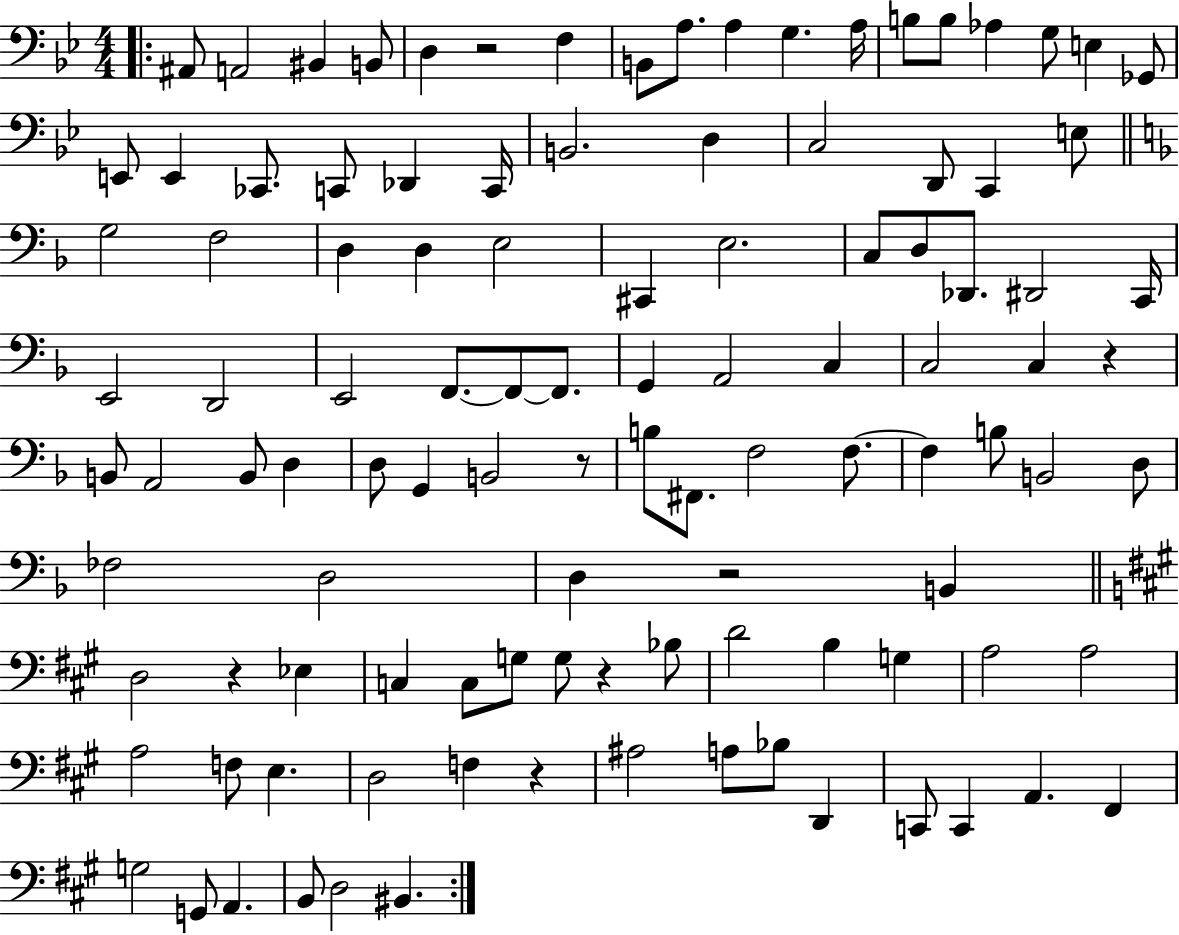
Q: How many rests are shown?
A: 7